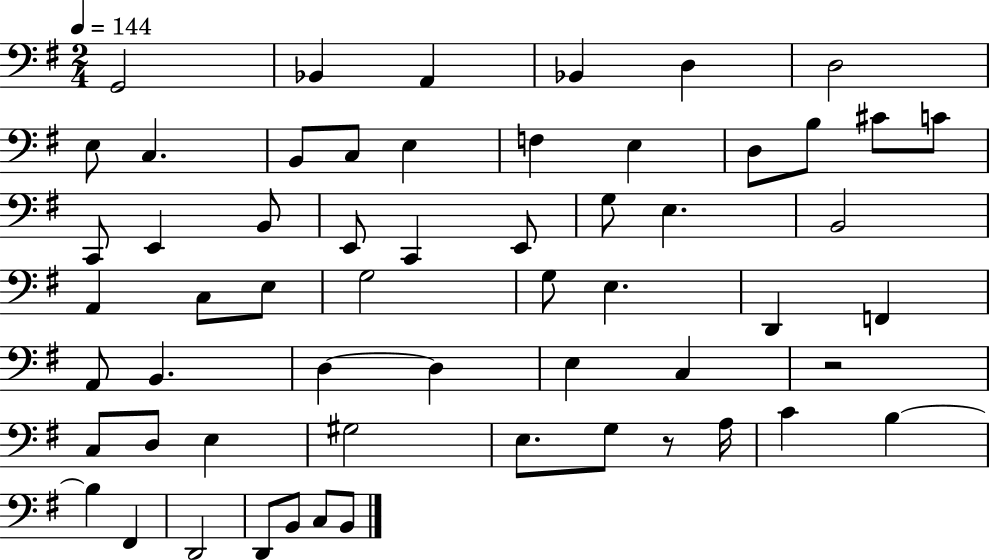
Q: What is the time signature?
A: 2/4